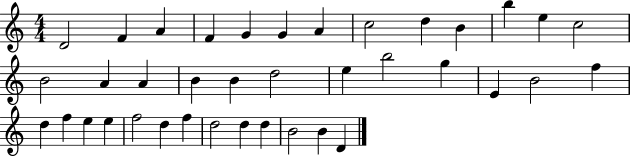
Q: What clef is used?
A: treble